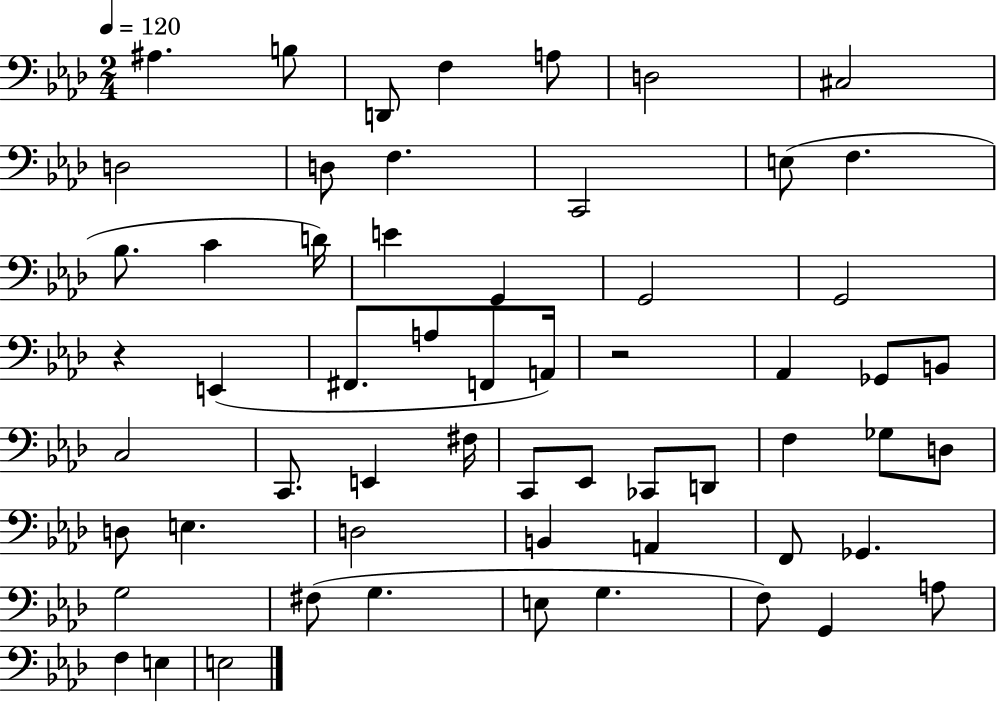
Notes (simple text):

A#3/q. B3/e D2/e F3/q A3/e D3/h C#3/h D3/h D3/e F3/q. C2/h E3/e F3/q. Bb3/e. C4/q D4/s E4/q G2/q G2/h G2/h R/q E2/q F#2/e. A3/e F2/e A2/s R/h Ab2/q Gb2/e B2/e C3/h C2/e. E2/q F#3/s C2/e Eb2/e Cb2/e D2/e F3/q Gb3/e D3/e D3/e E3/q. D3/h B2/q A2/q F2/e Gb2/q. G3/h F#3/e G3/q. E3/e G3/q. F3/e G2/q A3/e F3/q E3/q E3/h